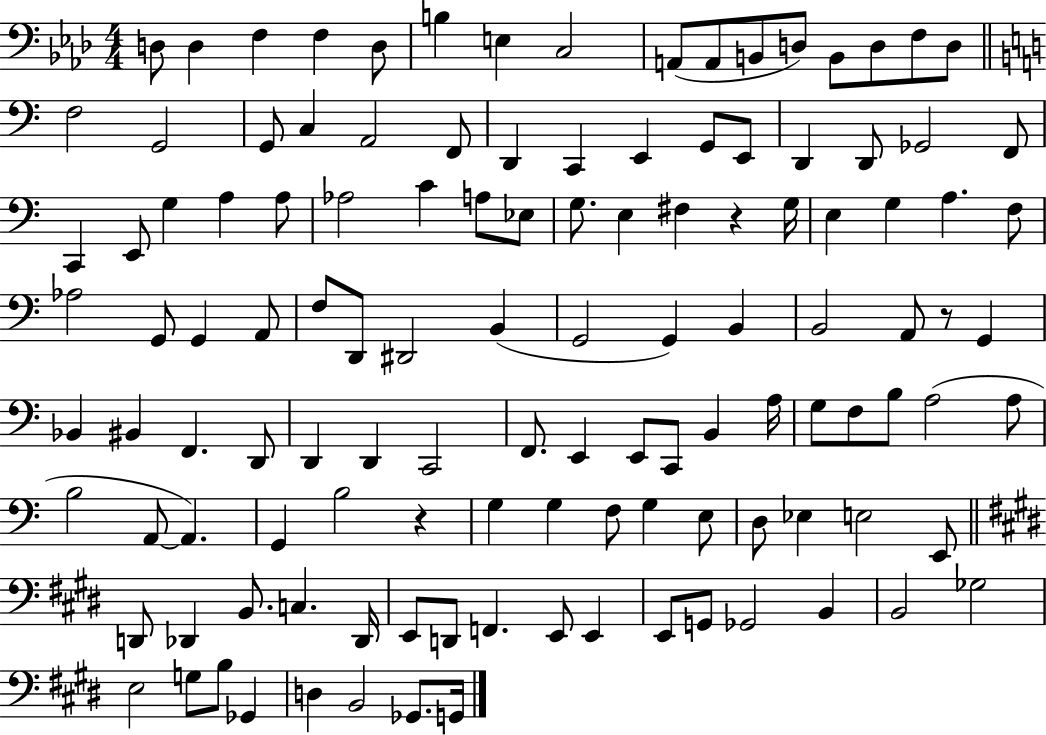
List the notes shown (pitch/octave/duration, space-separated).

D3/e D3/q F3/q F3/q D3/e B3/q E3/q C3/h A2/e A2/e B2/e D3/e B2/e D3/e F3/e D3/e F3/h G2/h G2/e C3/q A2/h F2/e D2/q C2/q E2/q G2/e E2/e D2/q D2/e Gb2/h F2/e C2/q E2/e G3/q A3/q A3/e Ab3/h C4/q A3/e Eb3/e G3/e. E3/q F#3/q R/q G3/s E3/q G3/q A3/q. F3/e Ab3/h G2/e G2/q A2/e F3/e D2/e D#2/h B2/q G2/h G2/q B2/q B2/h A2/e R/e G2/q Bb2/q B#2/q F2/q. D2/e D2/q D2/q C2/h F2/e. E2/q E2/e C2/e B2/q A3/s G3/e F3/e B3/e A3/h A3/e B3/h A2/e A2/q. G2/q B3/h R/q G3/q G3/q F3/e G3/q E3/e D3/e Eb3/q E3/h E2/e D2/e Db2/q B2/e. C3/q. Db2/s E2/e D2/e F2/q. E2/e E2/q E2/e G2/e Gb2/h B2/q B2/h Gb3/h E3/h G3/e B3/e Gb2/q D3/q B2/h Gb2/e. G2/s